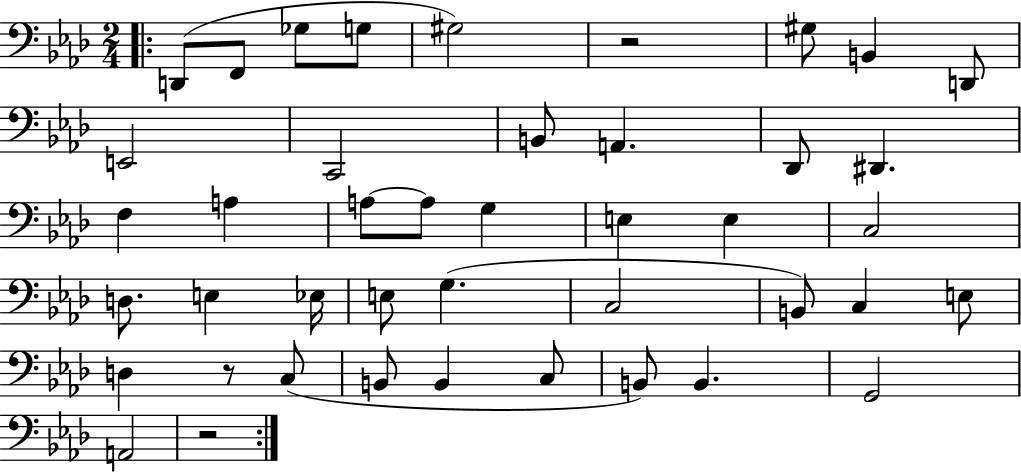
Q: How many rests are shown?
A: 3